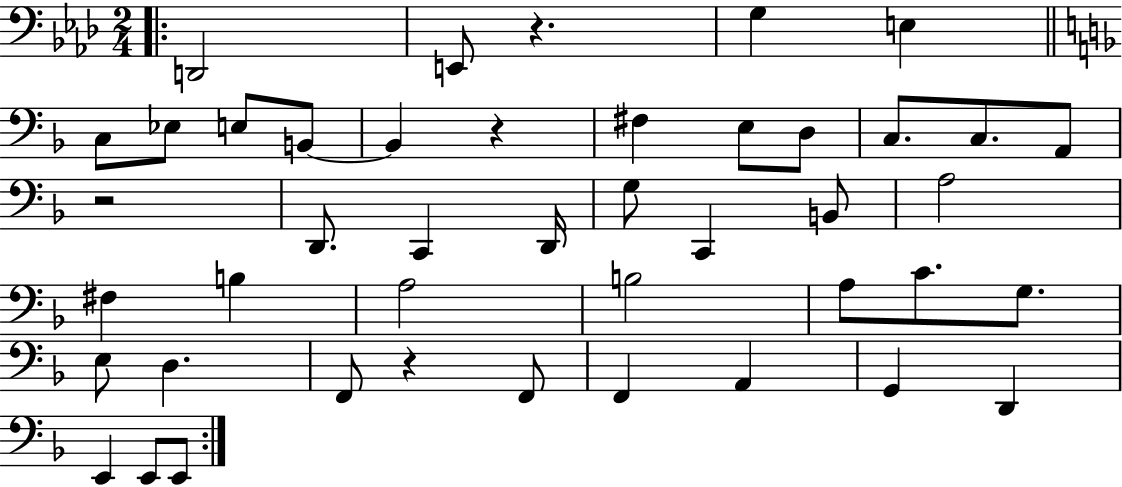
X:1
T:
M:2/4
L:1/8
K:Ab clef=bass
|: =D,,4 | =E,, z3 | G,2 =E,2 ||
K:F clef=bass
C, _E, =E, =B,,- | =B,,2 z2 | ^F,2 E, D, | C,3/2 C,3/2 A,, |
z4 | D,,3/2 C,,2 D,,/2 | G, C,,2 =B,, | A,4 |
^F,2 =B,2 | A,4 | =B,4 | A, C3/2 G,3/2 |
E, D,3 | F,, z2 F,, | F,,2 A,,2 | G,,2 D,,2 |
E,,2 E,, E,, :|